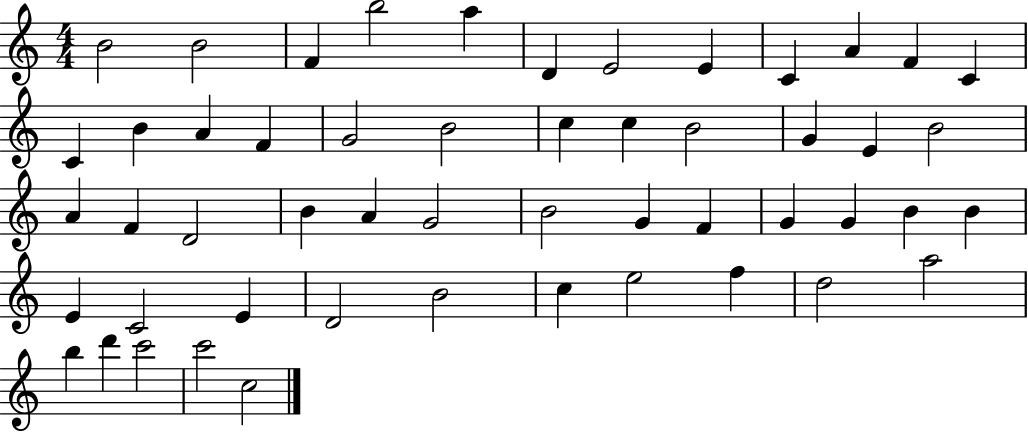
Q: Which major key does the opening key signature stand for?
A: C major